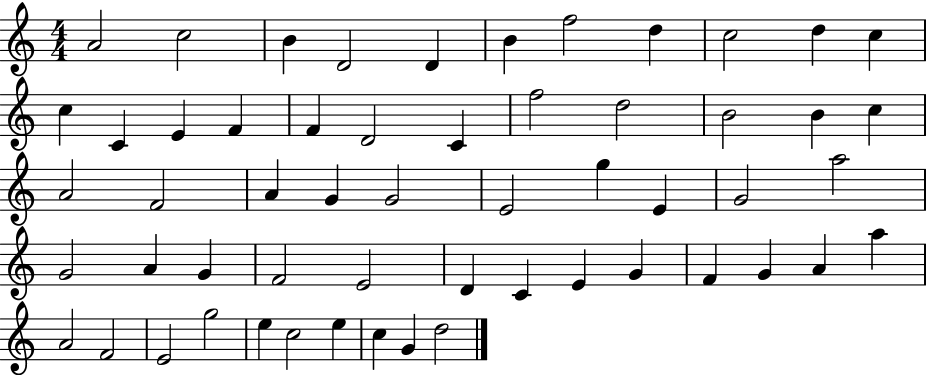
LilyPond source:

{
  \clef treble
  \numericTimeSignature
  \time 4/4
  \key c \major
  a'2 c''2 | b'4 d'2 d'4 | b'4 f''2 d''4 | c''2 d''4 c''4 | \break c''4 c'4 e'4 f'4 | f'4 d'2 c'4 | f''2 d''2 | b'2 b'4 c''4 | \break a'2 f'2 | a'4 g'4 g'2 | e'2 g''4 e'4 | g'2 a''2 | \break g'2 a'4 g'4 | f'2 e'2 | d'4 c'4 e'4 g'4 | f'4 g'4 a'4 a''4 | \break a'2 f'2 | e'2 g''2 | e''4 c''2 e''4 | c''4 g'4 d''2 | \break \bar "|."
}